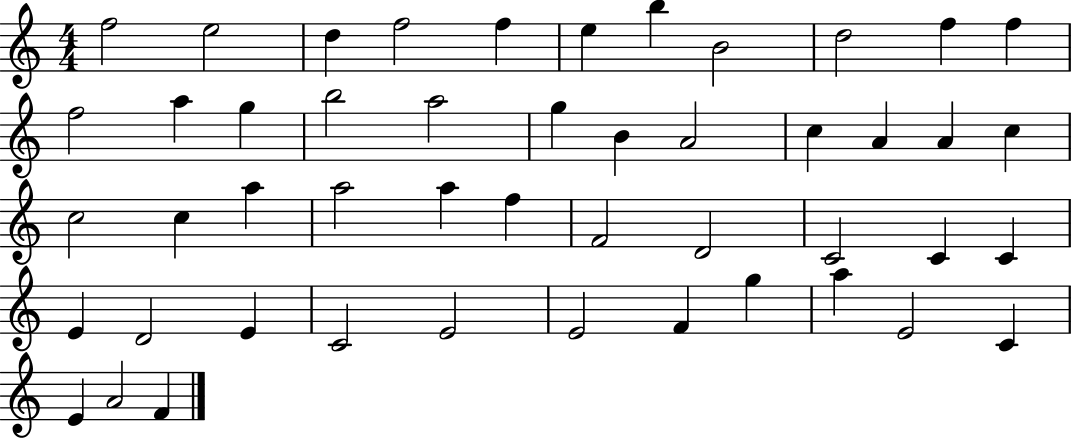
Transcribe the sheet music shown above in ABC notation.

X:1
T:
M:4/4
L:1/8
K:C
f4 e4 | d2 f4 f2 | e2 b2 B4 | d4 f2 f2 |
f4 a2 g2 | b4 a4 | g2 B2 A4 | c2 A2 A2 c2 |
c4 c2 a2 | a4 a2 f2 | F4 D4 | C4 C2 C2 |
E2 D4 E2 | C4 E4 | E4 F2 g2 | a2 E4 C2 |
E2 A4 F2 |]